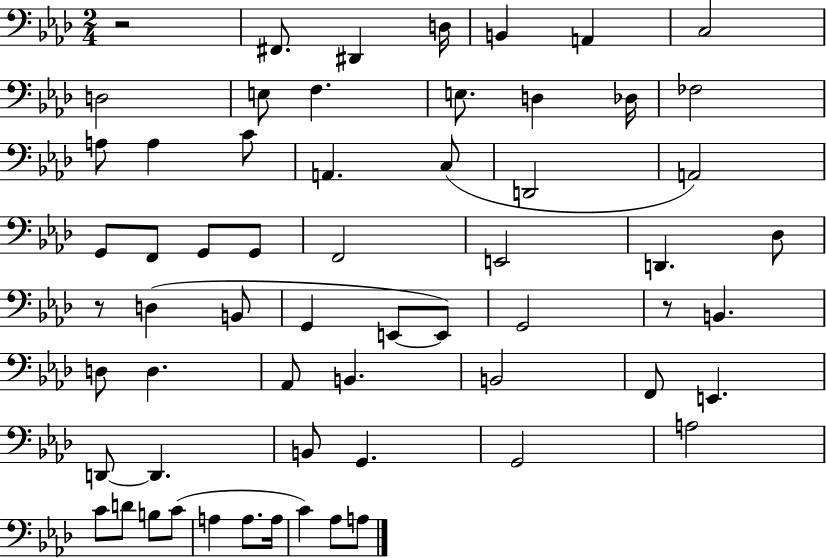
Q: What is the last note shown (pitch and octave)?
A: A3